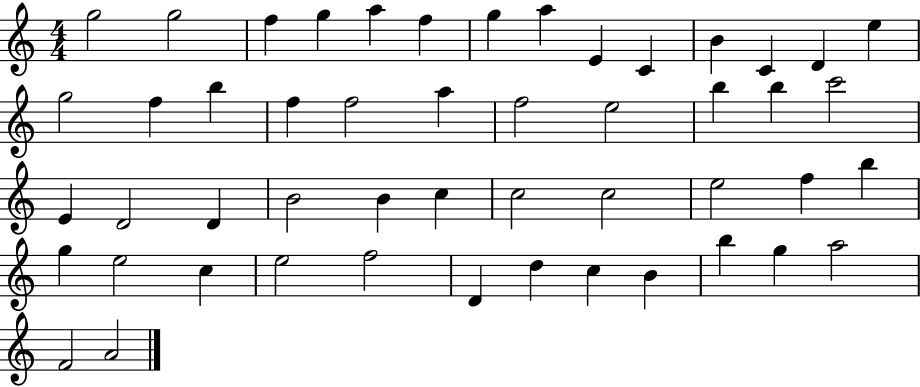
G5/h G5/h F5/q G5/q A5/q F5/q G5/q A5/q E4/q C4/q B4/q C4/q D4/q E5/q G5/h F5/q B5/q F5/q F5/h A5/q F5/h E5/h B5/q B5/q C6/h E4/q D4/h D4/q B4/h B4/q C5/q C5/h C5/h E5/h F5/q B5/q G5/q E5/h C5/q E5/h F5/h D4/q D5/q C5/q B4/q B5/q G5/q A5/h F4/h A4/h